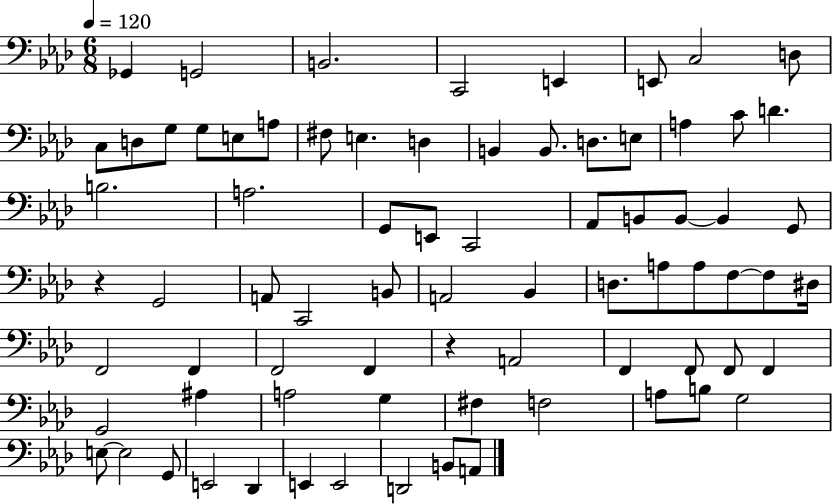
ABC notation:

X:1
T:
M:6/8
L:1/8
Q:1/4=120
K:Ab clef=bass
_G,,2 =G,,4 | =B,,6 | C,,4 =E,,2 | =E,, C,4 =D, |
C, =D, G, G, =E, =A, | ^F, =E,3 =D,2 | =B,,2 =B,,3/2 =D,3/2 =E, | =A,2 C =D3 |
=B,6 | =A,6 | G,, =E,, C,,4 | A,, =B,, =B,,- =B,,2 G,, |
z2 G,,4 | =A,, C,,4 =B,, | =A,,4 B,,2 | =D,3/2 =A, =A, F,- F, ^D,/2 |
F,,4 F,,2 | F,,4 F,,2 | z2 =A,,4 | F,,2 F,, F,, F,,2 |
G,,4 ^A,2 | =A,4 G,2 | ^F,2 =F,4 | =A, =B, G,4 |
=E,- =E,4 G,, | =E,,4 D,,2 | =E,,2 =E,,4 | =D,,4 =B,, =A,, |]